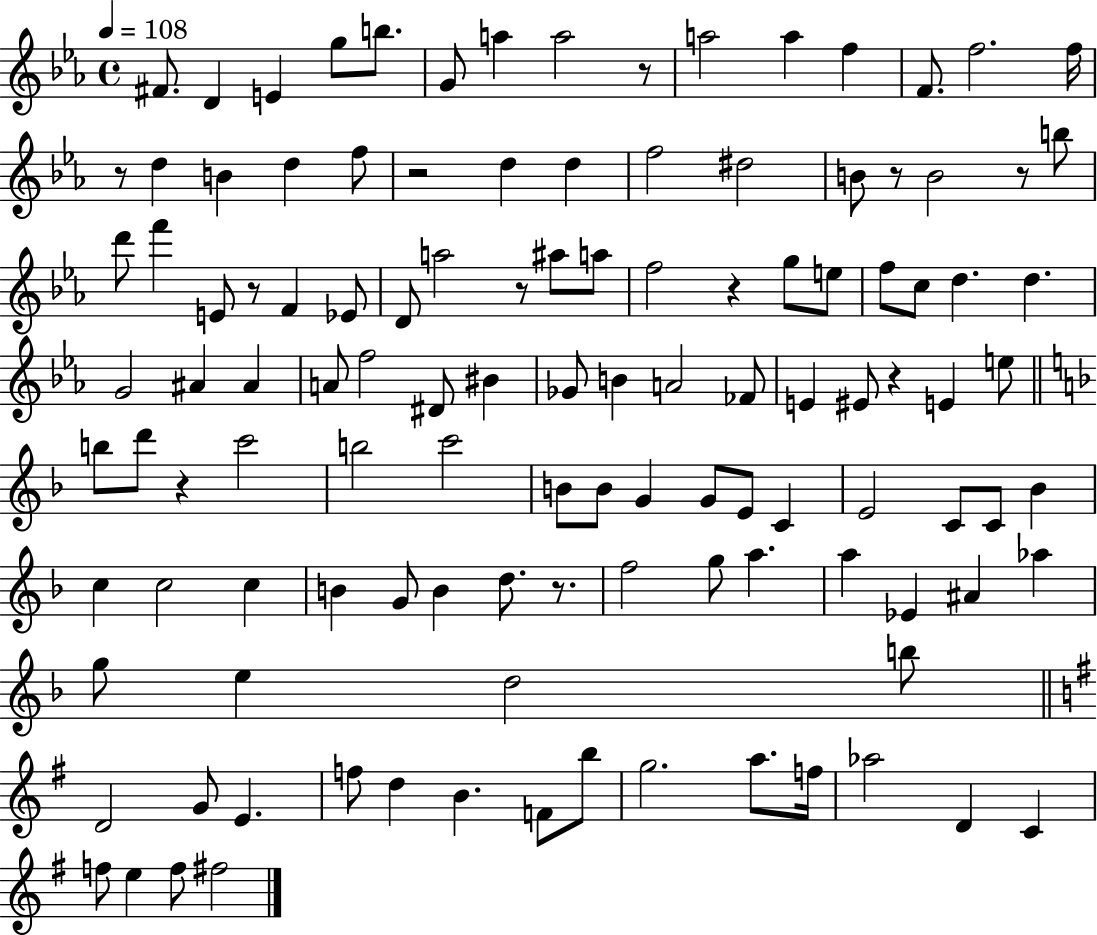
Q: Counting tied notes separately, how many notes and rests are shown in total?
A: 118